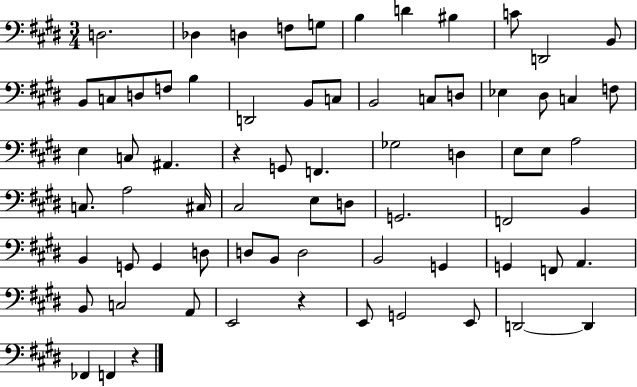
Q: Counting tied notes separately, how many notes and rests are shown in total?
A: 71